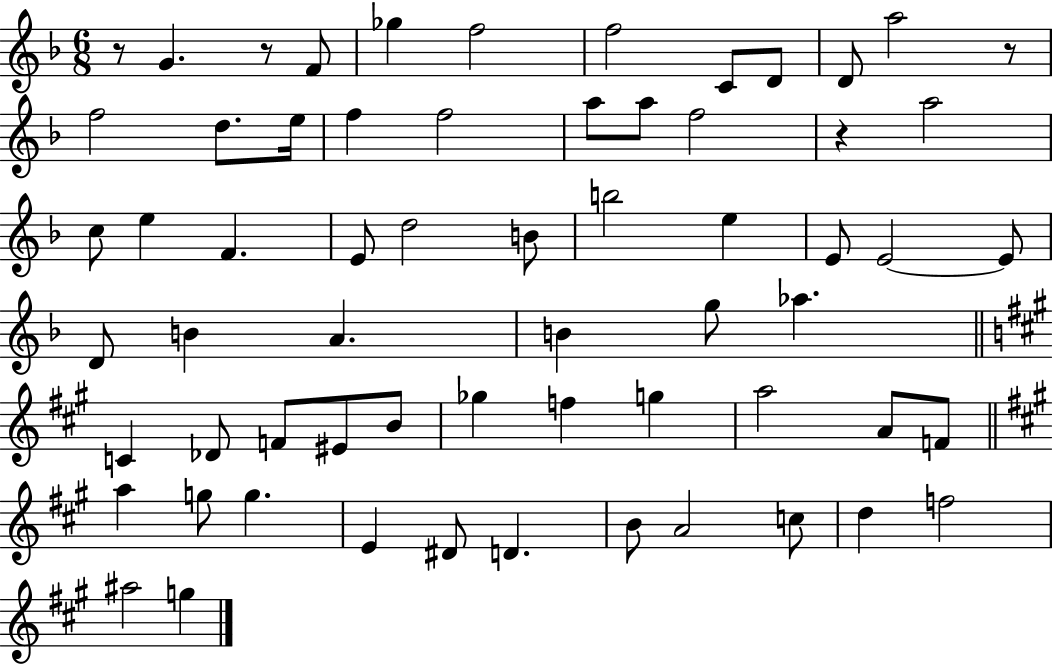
{
  \clef treble
  \numericTimeSignature
  \time 6/8
  \key f \major
  r8 g'4. r8 f'8 | ges''4 f''2 | f''2 c'8 d'8 | d'8 a''2 r8 | \break f''2 d''8. e''16 | f''4 f''2 | a''8 a''8 f''2 | r4 a''2 | \break c''8 e''4 f'4. | e'8 d''2 b'8 | b''2 e''4 | e'8 e'2~ e'8 | \break d'8 b'4 a'4. | b'4 g''8 aes''4. | \bar "||" \break \key a \major c'4 des'8 f'8 eis'8 b'8 | ges''4 f''4 g''4 | a''2 a'8 f'8 | \bar "||" \break \key a \major a''4 g''8 g''4. | e'4 dis'8 d'4. | b'8 a'2 c''8 | d''4 f''2 | \break ais''2 g''4 | \bar "|."
}